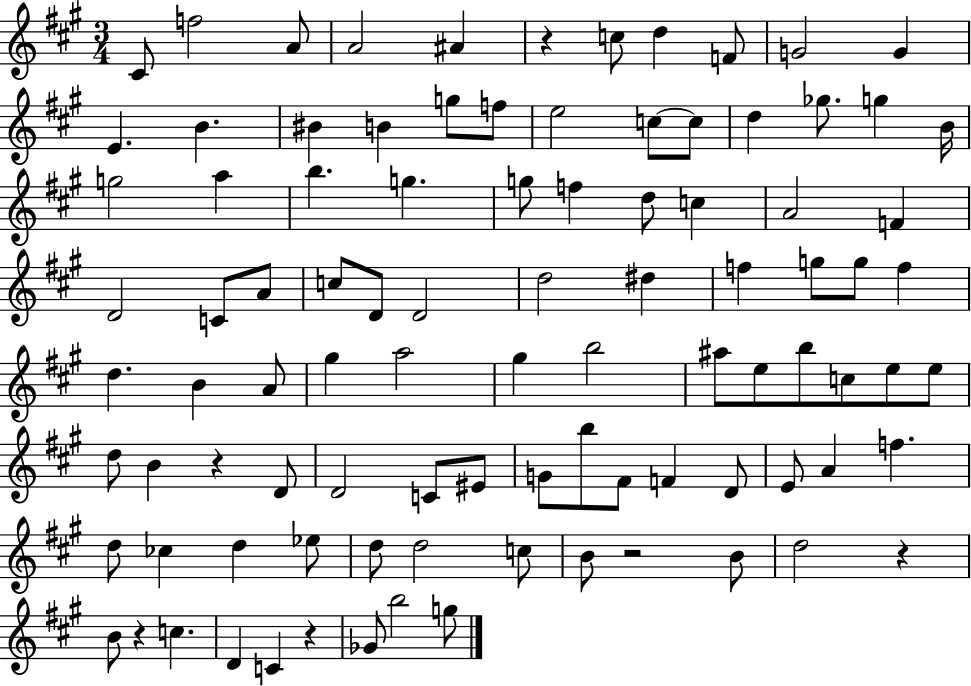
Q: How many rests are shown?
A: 6